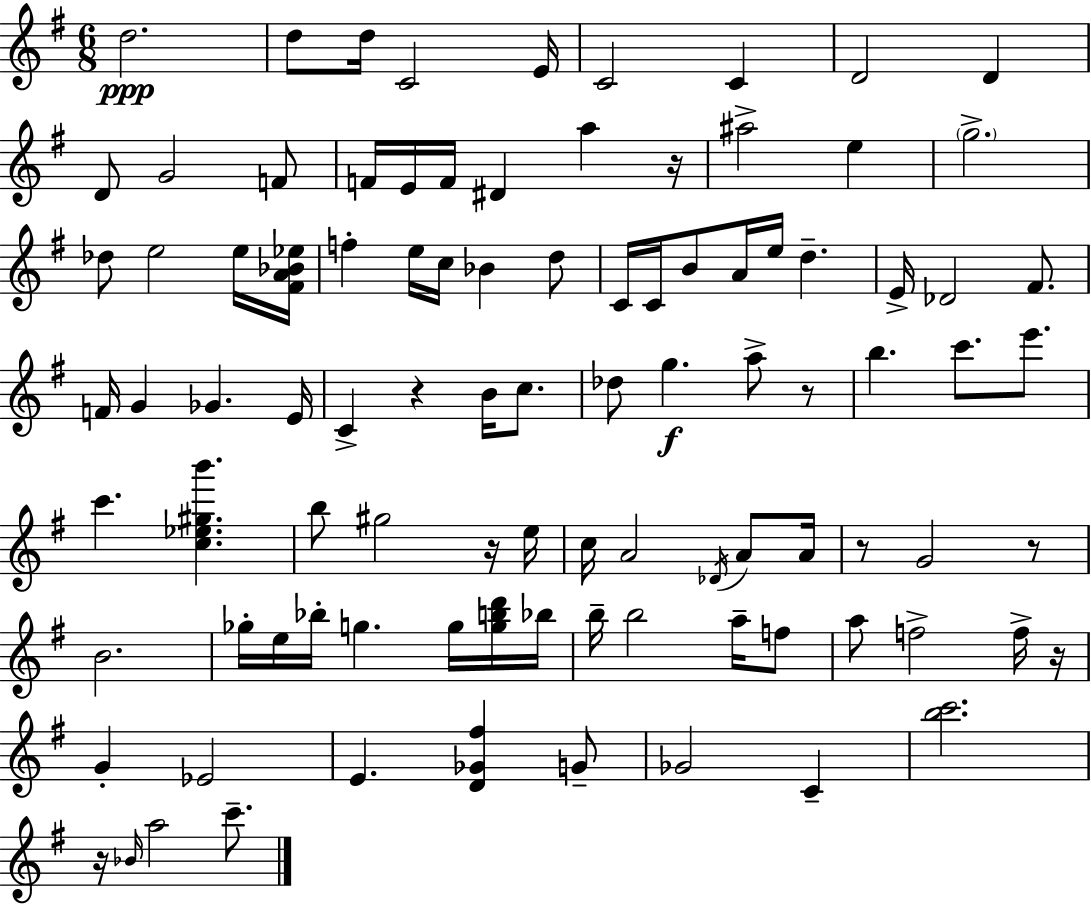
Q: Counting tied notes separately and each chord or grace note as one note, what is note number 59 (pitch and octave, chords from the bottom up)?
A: Db4